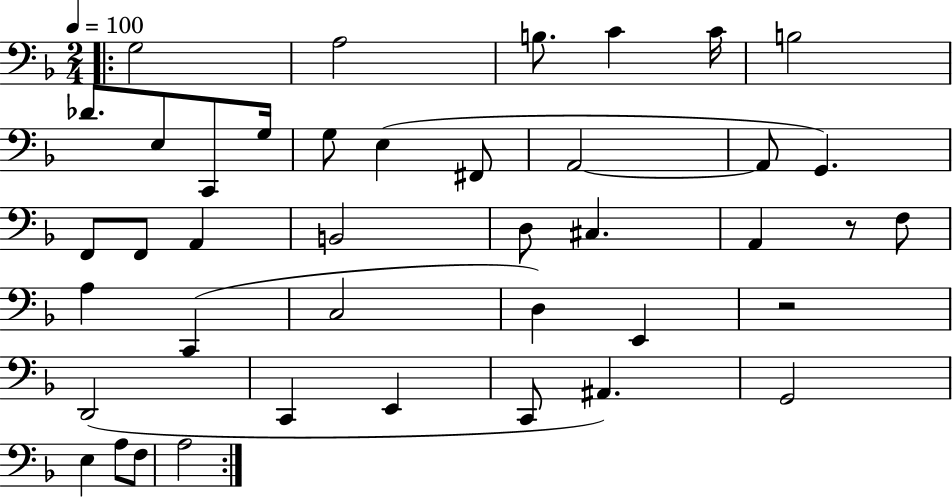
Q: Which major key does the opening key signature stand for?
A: F major